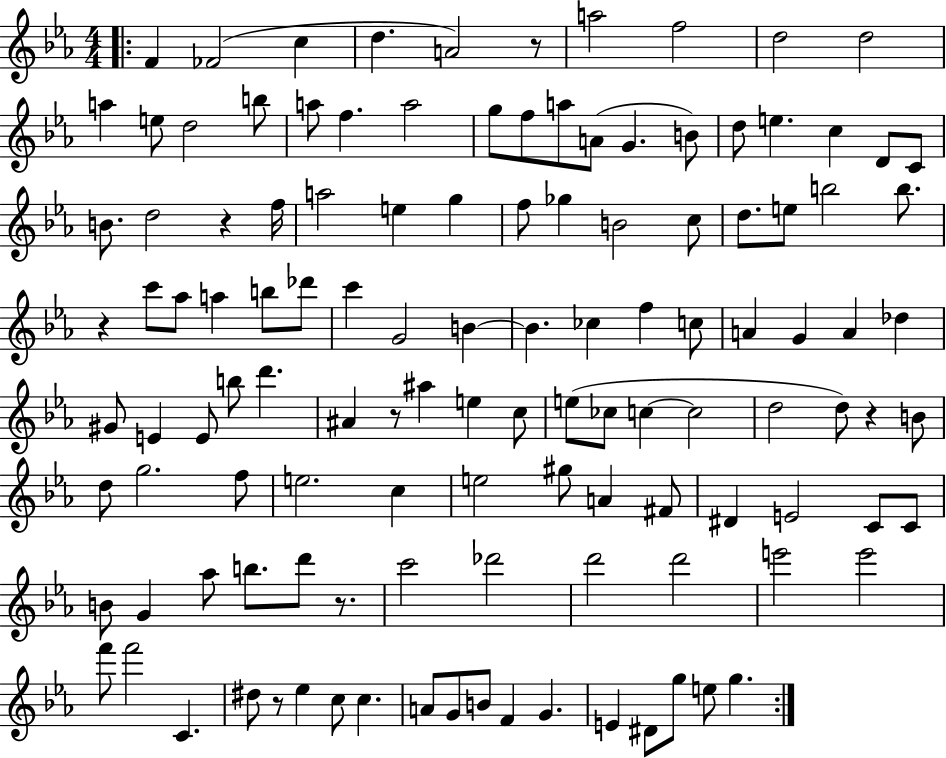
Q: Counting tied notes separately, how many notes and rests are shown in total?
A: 121